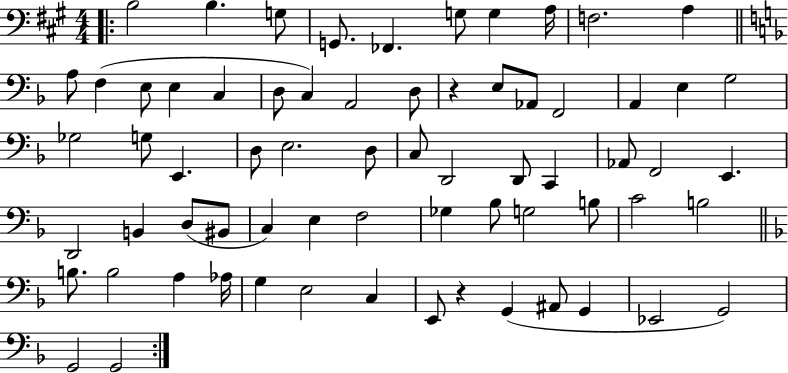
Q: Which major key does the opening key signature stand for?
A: A major